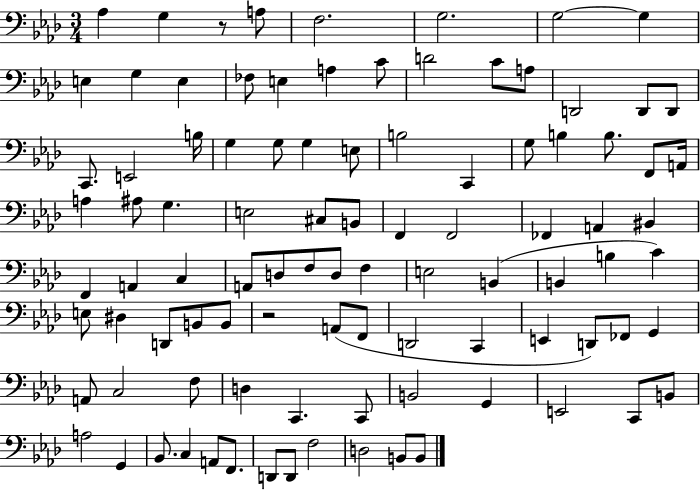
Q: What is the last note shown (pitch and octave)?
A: B2